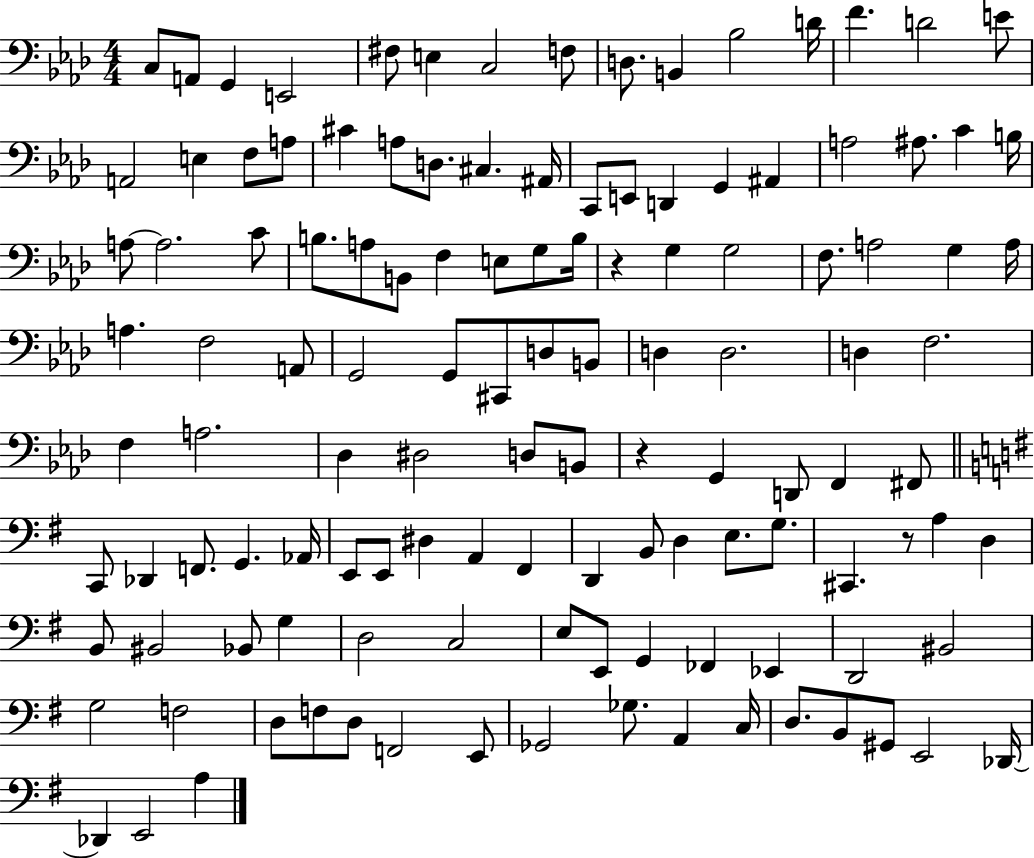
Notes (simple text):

C3/e A2/e G2/q E2/h F#3/e E3/q C3/h F3/e D3/e. B2/q Bb3/h D4/s F4/q. D4/h E4/e A2/h E3/q F3/e A3/e C#4/q A3/e D3/e. C#3/q. A#2/s C2/e E2/e D2/q G2/q A#2/q A3/h A#3/e. C4/q B3/s A3/e A3/h. C4/e B3/e. A3/e B2/e F3/q E3/e G3/e B3/s R/q G3/q G3/h F3/e. A3/h G3/q A3/s A3/q. F3/h A2/e G2/h G2/e C#2/e D3/e B2/e D3/q D3/h. D3/q F3/h. F3/q A3/h. Db3/q D#3/h D3/e B2/e R/q G2/q D2/e F2/q F#2/e C2/e Db2/q F2/e. G2/q. Ab2/s E2/e E2/e D#3/q A2/q F#2/q D2/q B2/e D3/q E3/e. G3/e. C#2/q. R/e A3/q D3/q B2/e B#2/h Bb2/e G3/q D3/h C3/h E3/e E2/e G2/q Fb2/q Eb2/q D2/h B#2/h G3/h F3/h D3/e F3/e D3/e F2/h E2/e Gb2/h Gb3/e. A2/q C3/s D3/e. B2/e G#2/e E2/h Db2/s Db2/q E2/h A3/q